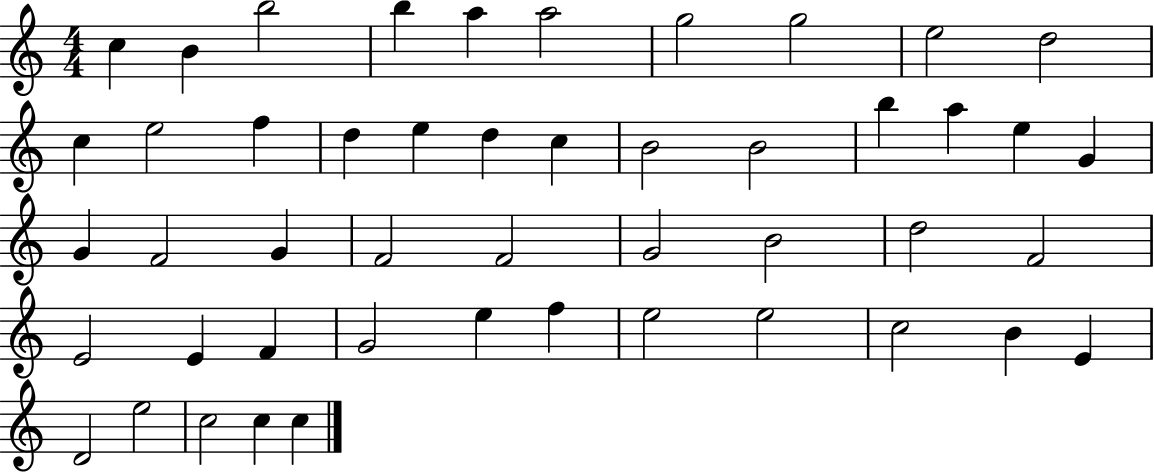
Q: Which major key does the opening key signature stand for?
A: C major